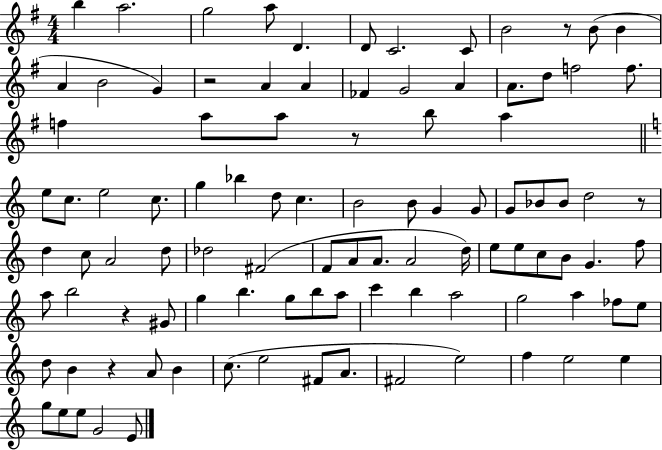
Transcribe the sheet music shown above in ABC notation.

X:1
T:
M:4/4
L:1/8
K:G
b2 a6 | g4 a D3 | D C6 C | B4 z (B B2 |
A2 B4 G2) | z4 A2 A2 | _F2 G4 A2 | A3/2 d =f4 =f3/2 |
=f2 a a z b a2 ||
K:C
e c3/2 e4 c3/2 | g2 _b2 d c3 | B4 B G2 G | G _B _B d4 z |
d2 c A4 d | _d4 (^F4 | F A A3/2 A4 d/2) | e e c B G3 f |
a b4 z2 ^G | g2 b3 g b a | c'2 b2 a4 | g4 a2 _f e |
d B2 z2 A B2 | (c3/2 e4 ^F A3/2 | ^F4 e4) | f2 e4 e2 |
g e e G4 E |]